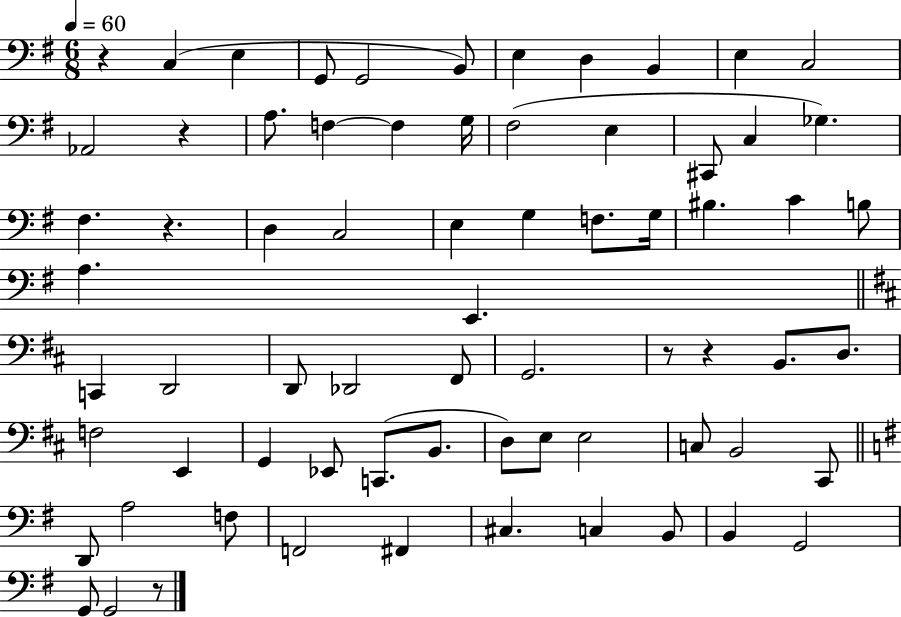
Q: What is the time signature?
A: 6/8